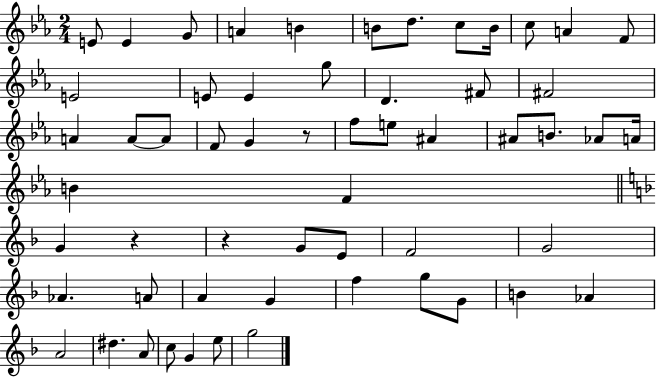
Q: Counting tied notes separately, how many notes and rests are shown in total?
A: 57